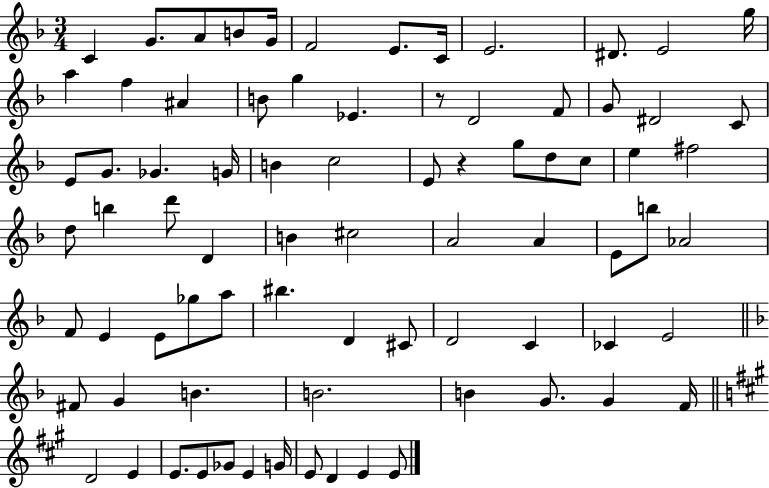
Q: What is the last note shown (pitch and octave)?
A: E4